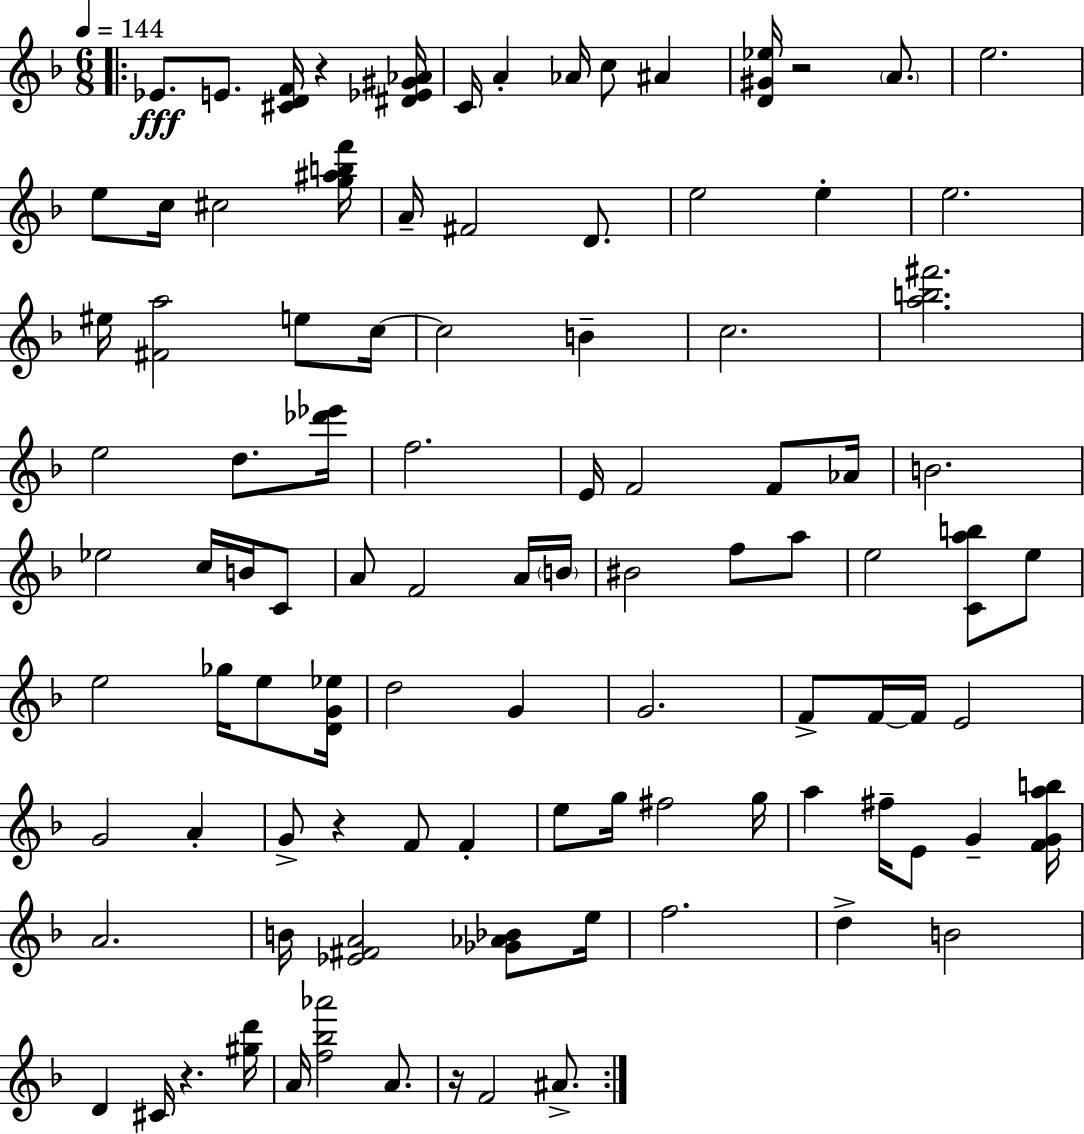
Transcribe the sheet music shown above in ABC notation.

X:1
T:
M:6/8
L:1/8
Q:1/4=144
K:Dm
|: !fff!_E3/2 =E3/2 [^CDF]/2 z2 [^D_E^G_A]/2 | C/2 .A2 _A/2 c ^A2 | [D^G_e]/2 z4 A3/2 | e6 |
e c/2 ^c4 [g^a=bf']/2 | !tenuto!A/2 ^F4 D3/2 | e4 .e2 | e6 |
^e/2 [^Fa]4 =e c/2- | c4 !tenuto!=B2 | c6 | [a=b^f']6 |
e4 d3/2 [_d'_e']/2 | f6 | E/2 F4 F _A/2 | =B6 |
_e4 c/2 =B/2 C | A F4 A/2 =B/2 | ^B4 f a | e4 [Ca=b] e |
e4 _g/2 e [D=G_e]/2 | d4 G2 | G6 | !accent!F F/2- F/2 E4 |
G4 .A2 | !accent!G z2 F .F2 | e g/2 ^f4 g/2 | a2 !tenuto!^f/2 E !tenuto!G2 [=FGa=b]/2 |
A6 | =B/2 [_E^FA]4 [_G_A_B] =e/2 | f6 | !accent!d2 =B4 |
D2 ^C/2 z3 [^gd']/2 | A/2 [fb_a']4 =A3/2 | z/2 F4 !accent!^A3/2 :|